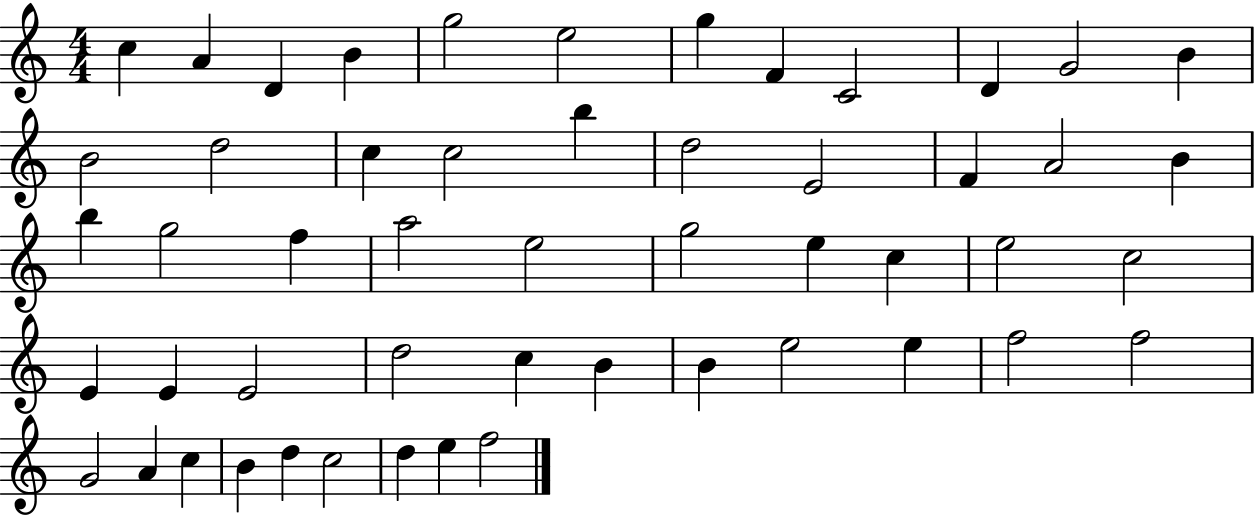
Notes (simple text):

C5/q A4/q D4/q B4/q G5/h E5/h G5/q F4/q C4/h D4/q G4/h B4/q B4/h D5/h C5/q C5/h B5/q D5/h E4/h F4/q A4/h B4/q B5/q G5/h F5/q A5/h E5/h G5/h E5/q C5/q E5/h C5/h E4/q E4/q E4/h D5/h C5/q B4/q B4/q E5/h E5/q F5/h F5/h G4/h A4/q C5/q B4/q D5/q C5/h D5/q E5/q F5/h